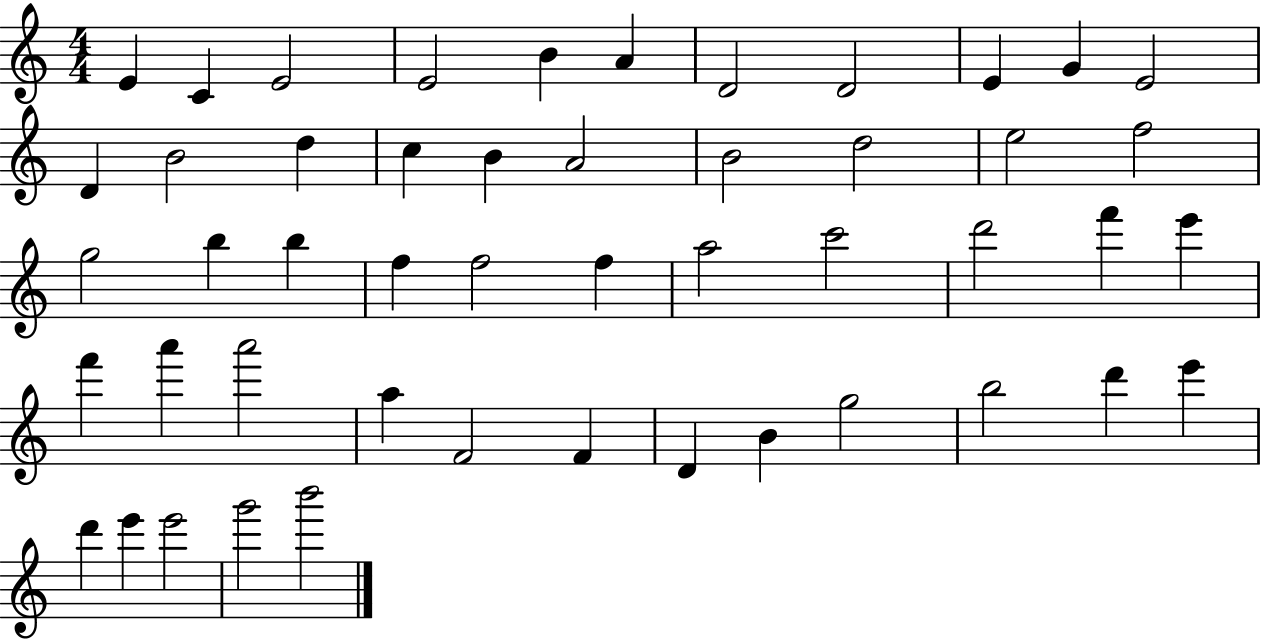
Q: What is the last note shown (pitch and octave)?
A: B6